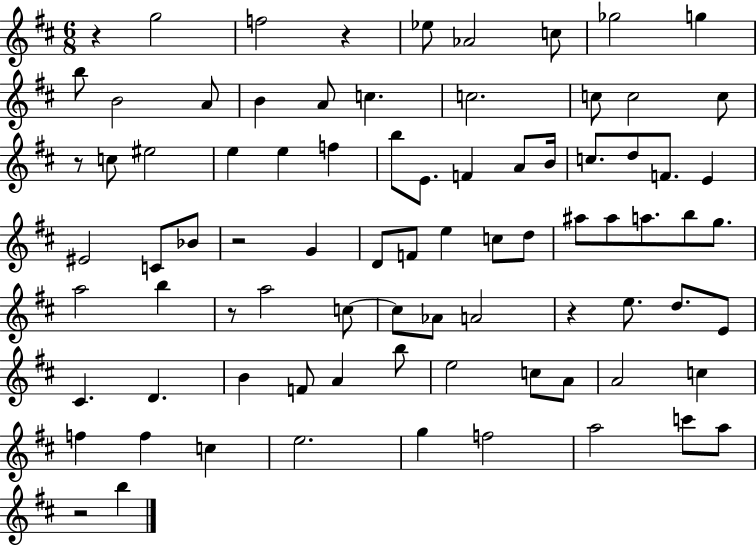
X:1
T:
M:6/8
L:1/8
K:D
z2 g4 | =f4 z2 | _e _A4 =c | _g4 =g2 |
b B4 A | B2 A =c3 | =c6 | =c =c4 =c |
z =c ^e4 | e2 e2 =f2 | b E3/2 =F2 A B/2 | =c3/2 d =F3/2 E2 |
^E4 =C _B | z4 G2 | D =F e2 =c d | ^a ^a =a3/2 b g3/2 |
a4 b2 | z a4 =c- | =c _A =A4 | z2 e3/2 d3/2 E |
C3 D3 | B2 =F A2 b | e4 =c A | A4 =c2 |
=f2 =f2 =c2 | e6 | g2 =f4 | a4 =c' a |
z4 b2 |]